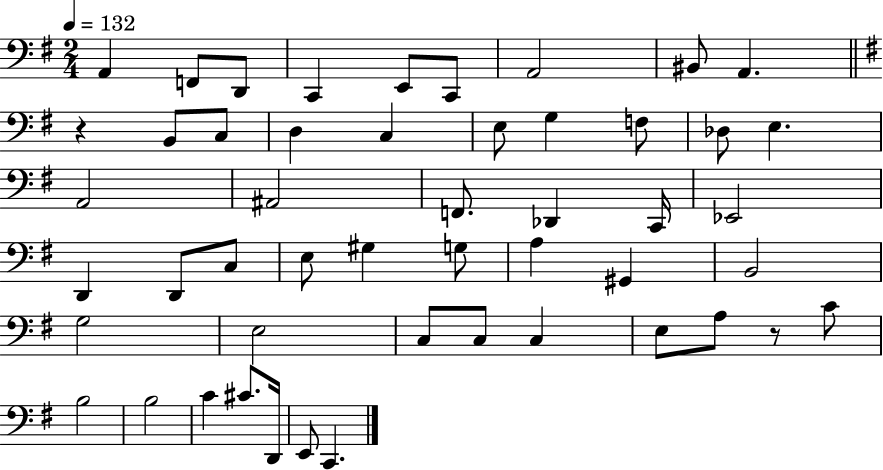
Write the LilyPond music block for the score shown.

{
  \clef bass
  \numericTimeSignature
  \time 2/4
  \key g \major
  \tempo 4 = 132
  a,4 f,8 d,8 | c,4 e,8 c,8 | a,2 | bis,8 a,4. | \break \bar "||" \break \key e \minor r4 b,8 c8 | d4 c4 | e8 g4 f8 | des8 e4. | \break a,2 | ais,2 | f,8. des,4 c,16 | ees,2 | \break d,4 d,8 c8 | e8 gis4 g8 | a4 gis,4 | b,2 | \break g2 | e2 | c8 c8 c4 | e8 a8 r8 c'8 | \break b2 | b2 | c'4 cis'8. d,16 | e,8 c,4. | \break \bar "|."
}